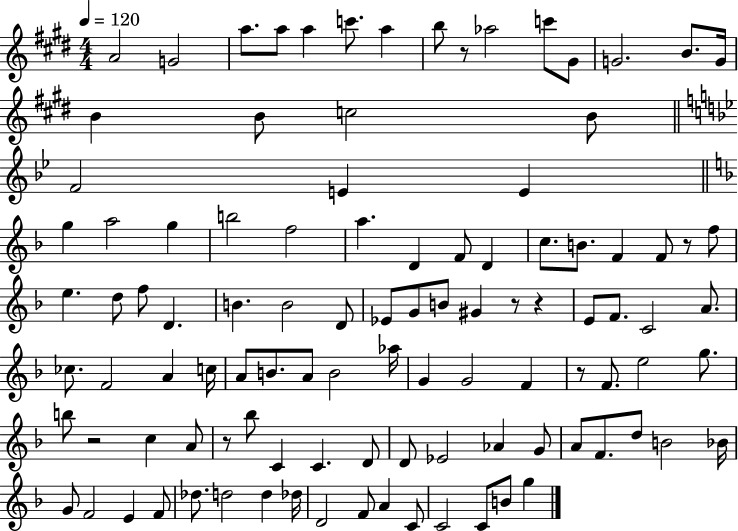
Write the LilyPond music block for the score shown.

{
  \clef treble
  \numericTimeSignature
  \time 4/4
  \key e \major
  \tempo 4 = 120
  a'2 g'2 | a''8. a''8 a''4 c'''8. a''4 | b''8 r8 aes''2 c'''8 gis'8 | g'2. b'8. g'16 | \break b'4 b'8 c''2 b'8 | \bar "||" \break \key bes \major f'2 e'4 e'4 | \bar "||" \break \key d \minor g''4 a''2 g''4 | b''2 f''2 | a''4. d'4 f'8 d'4 | c''8. b'8. f'4 f'8 r8 f''8 | \break e''4. d''8 f''8 d'4. | b'4. b'2 d'8 | ees'8 g'8 b'8 gis'4 r8 r4 | e'8 f'8. c'2 a'8. | \break ces''8. f'2 a'4 c''16 | a'8 b'8. a'8 b'2 aes''16 | g'4 g'2 f'4 | r8 f'8. e''2 g''8. | \break b''8 r2 c''4 a'8 | r8 bes''8 c'4 c'4. d'8 | d'8 ees'2 aes'4 g'8 | a'8 f'8. d''8 b'2 bes'16 | \break g'8 f'2 e'4 f'8 | des''8. d''2 d''4 des''16 | d'2 f'8 a'4 c'8 | c'2 c'8 b'8 g''4 | \break \bar "|."
}